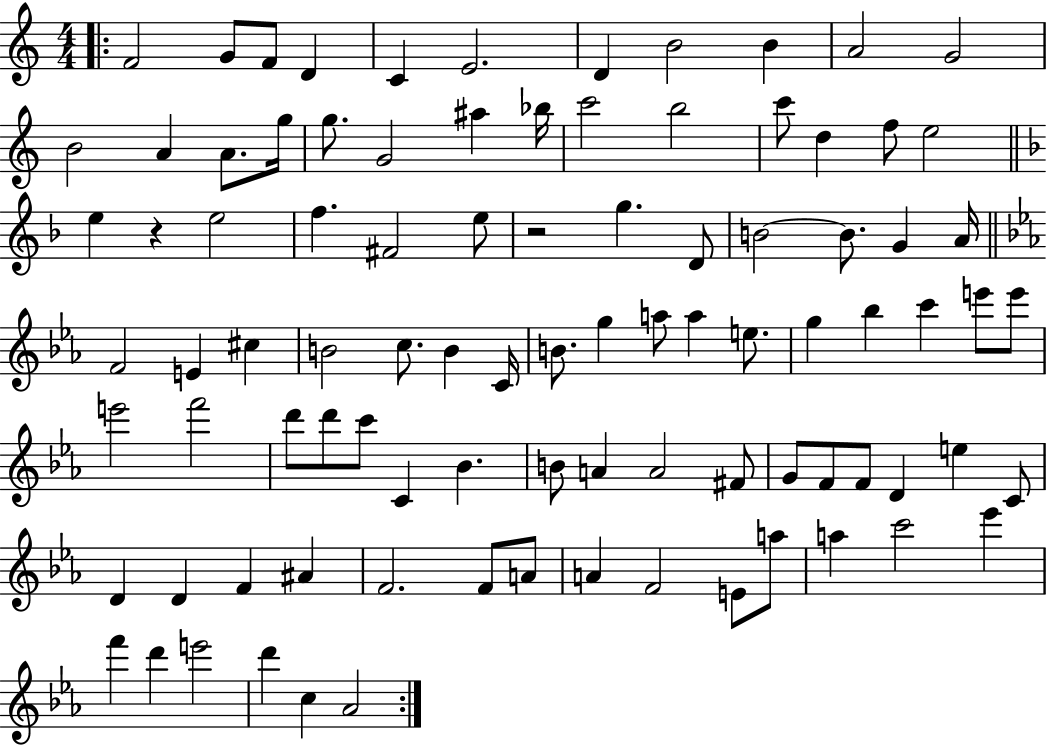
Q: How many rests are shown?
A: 2